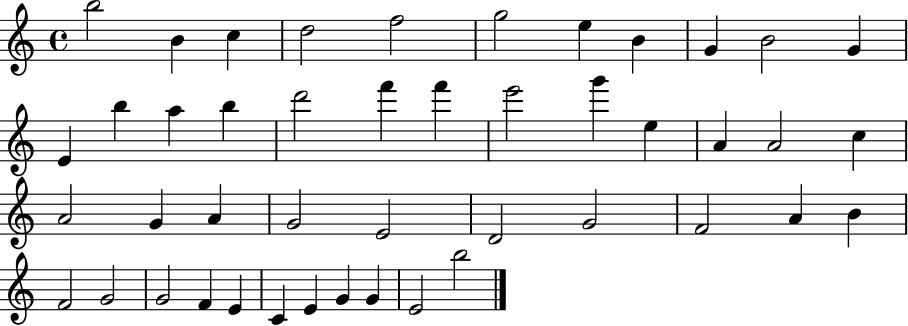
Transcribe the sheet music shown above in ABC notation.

X:1
T:
M:C
L:1/8
K:C
b4 B2 c2 | d4 f4 | g4 e2 B2 | G2 B4 G2 |
E2 b2 a2 b2 | d'4 f'2 f'2 | e'4 g'2 e2 | A2 A4 c2 |
A4 G2 A2 | G4 E4 | D4 G4 | F4 A2 B2 |
F4 G4 | G4 F2 E2 | C2 E2 G2 G2 | E4 b4 |]